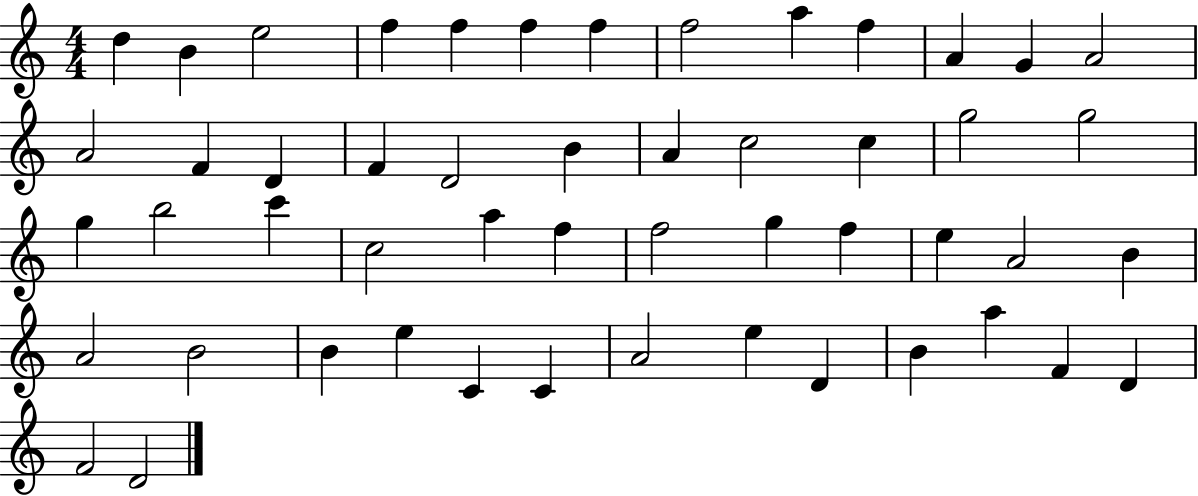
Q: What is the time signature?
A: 4/4